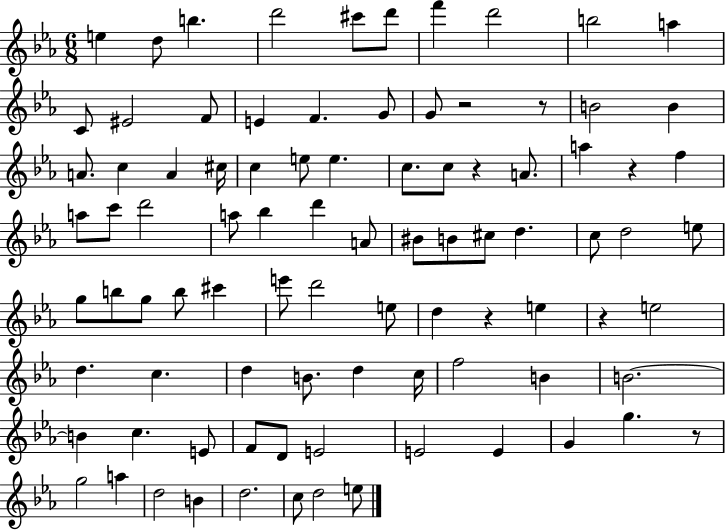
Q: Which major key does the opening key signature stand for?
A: Eb major